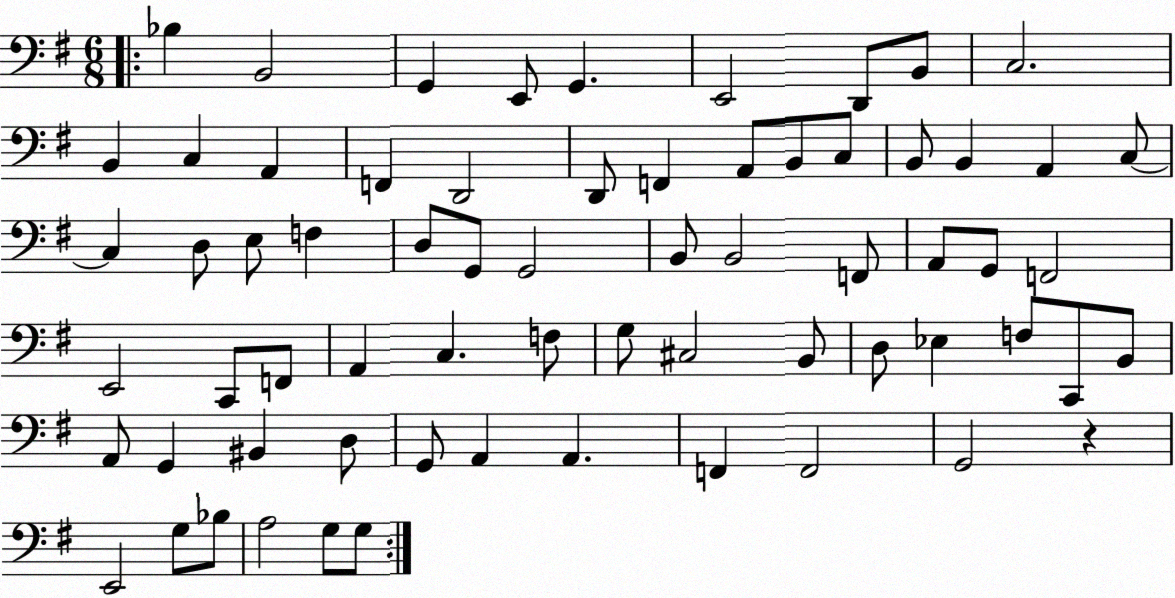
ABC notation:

X:1
T:
M:6/8
L:1/8
K:G clef=bass
|: _B,2 =B,,4 | G,,2 E,, G,,3 | E,,4 D,, B,, | C,6 |
B,,2 C,2 A,,2 | =F,,2 D,,4 | D,, =F,,2 A,, B,, C, | B,, B,,2 A,,2 C,- |
C,2 D, E, =F,2 | D, G,, G,,4 | B,, B,,4 =F,, | A,, G,, =F,,4 |
E,,4 C,, =F,, | A,,2 C,3 =F, | G, ^C,4 B,, | D, _E,2 =F, C,, B,, |
A,, G,,2 ^B,,2 D, | G,, A,,2 A,,3 | =F,,2 =F,,4 | G,,4 z2 |
E,,4 G, _B, | A,4 G, G, :|